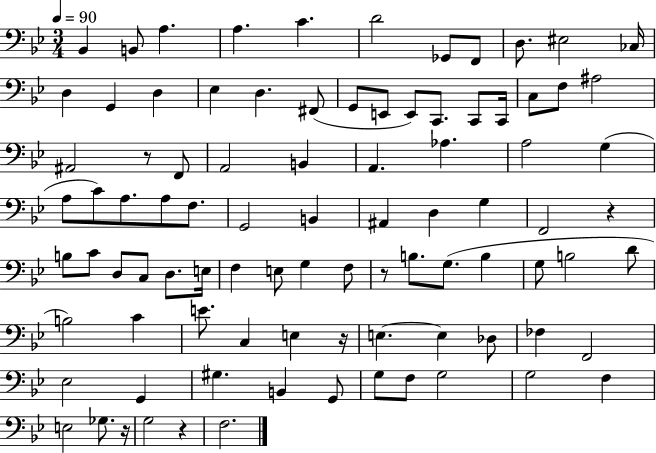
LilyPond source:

{
  \clef bass
  \numericTimeSignature
  \time 3/4
  \key bes \major
  \tempo 4 = 90
  bes,4 b,8 a4. | a4. c'4. | d'2 ges,8 f,8 | d8. eis2 ces16 | \break d4 g,4 d4 | ees4 d4. fis,8( | g,8 e,8 e,8) c,8. c,8 c,16 | c8 f8 ais2 | \break ais,2 r8 f,8 | a,2 b,4 | a,4. aes4. | a2 g4( | \break a8 c'8) a8. a8 f8. | g,2 b,4 | ais,4 d4 g4 | f,2 r4 | \break b8 c'8 d8 c8 d8. e16 | f4 e8 g4 f8 | r8 b8. g8.( b4 | g8 b2 d'8 | \break b2) c'4 | e'8. c4 e4 r16 | e4.~ e4 des8 | fes4 f,2 | \break ees2 g,4 | gis4. b,4 g,8 | g8 f8 g2 | g2 f4 | \break e2 ges8. r16 | g2 r4 | f2. | \bar "|."
}